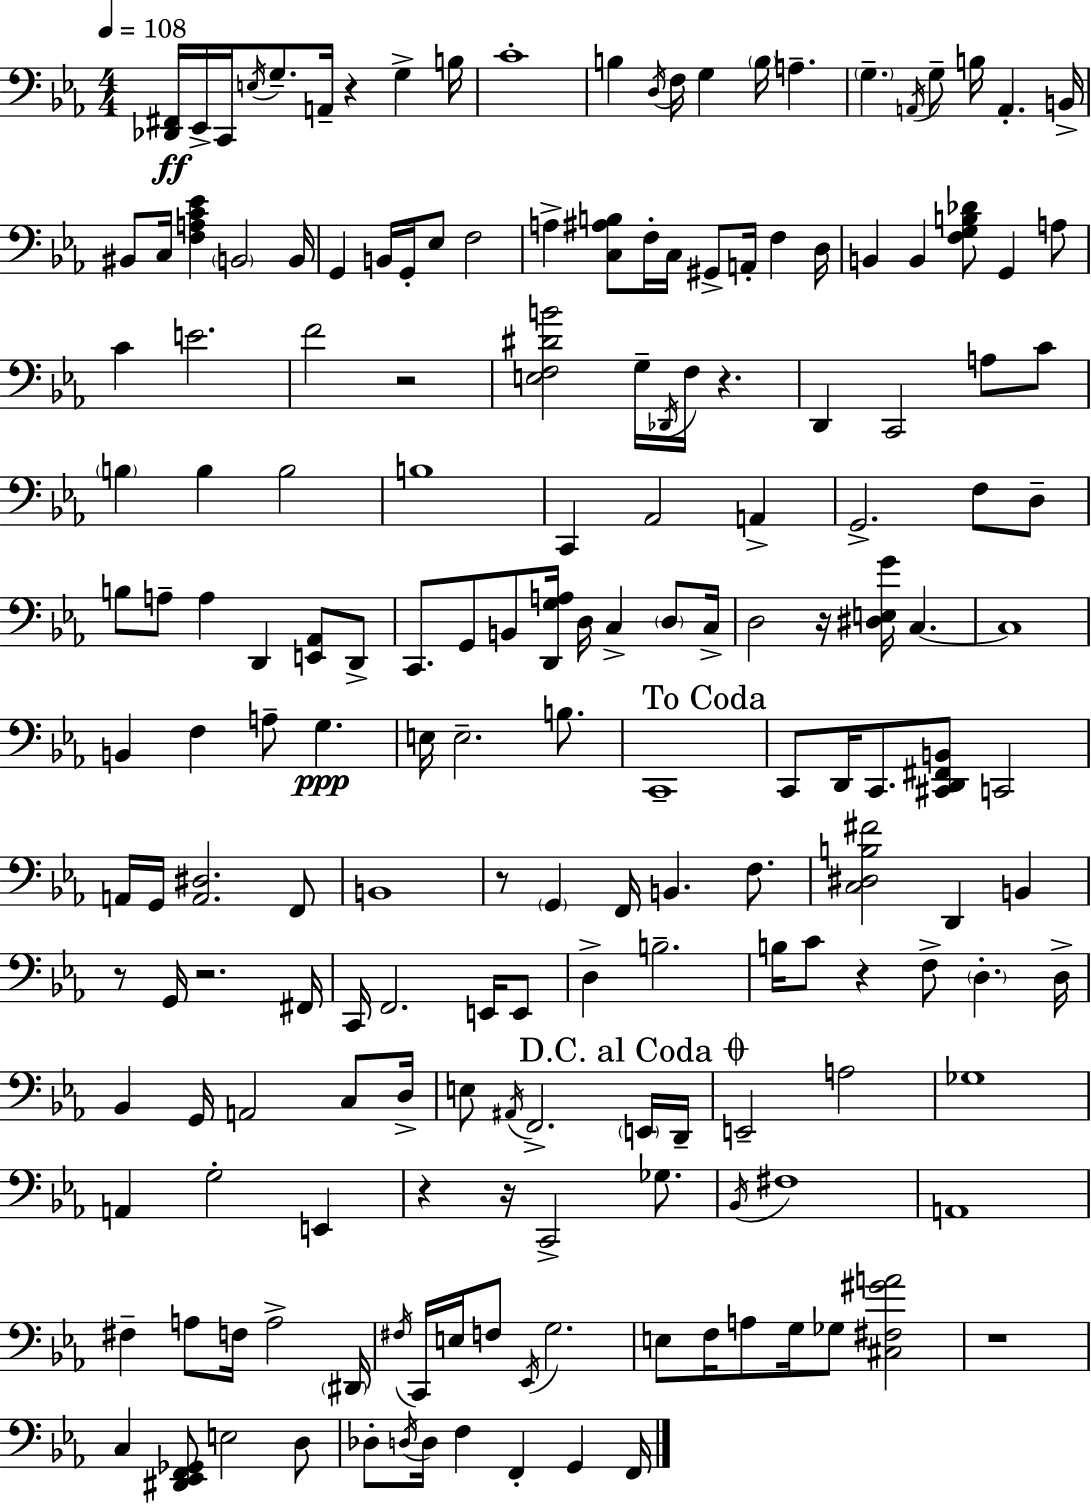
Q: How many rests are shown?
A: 11